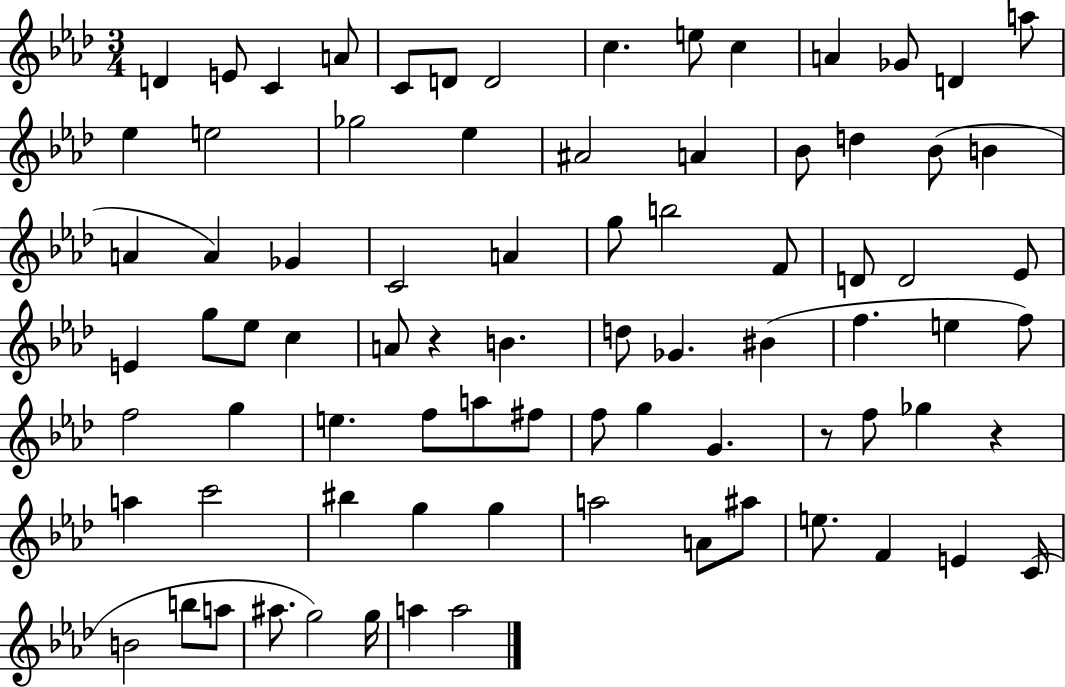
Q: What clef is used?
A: treble